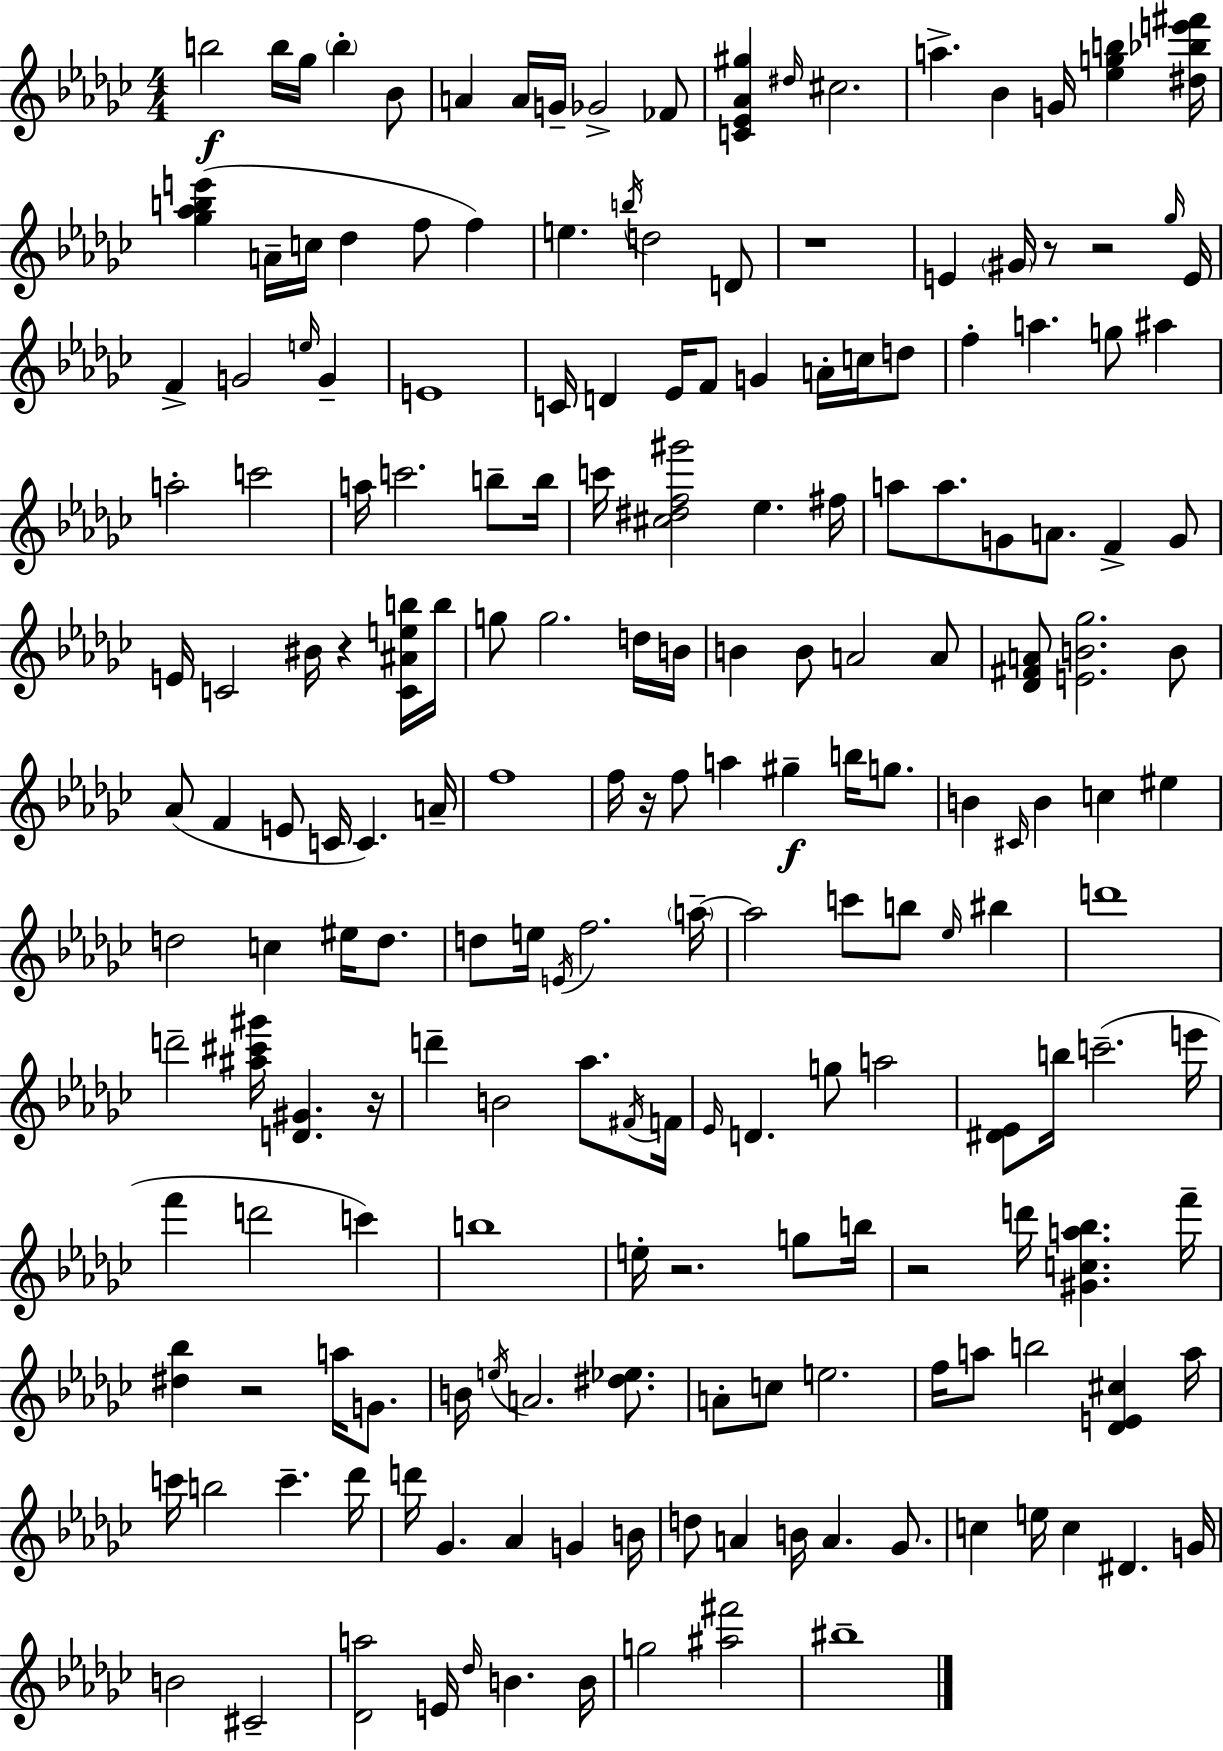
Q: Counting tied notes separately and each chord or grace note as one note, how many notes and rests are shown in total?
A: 193